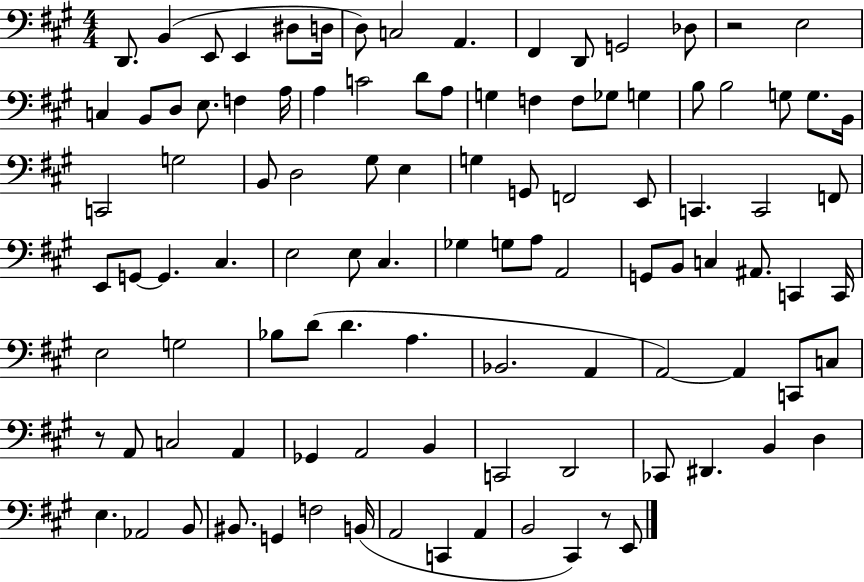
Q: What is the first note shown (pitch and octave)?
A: D2